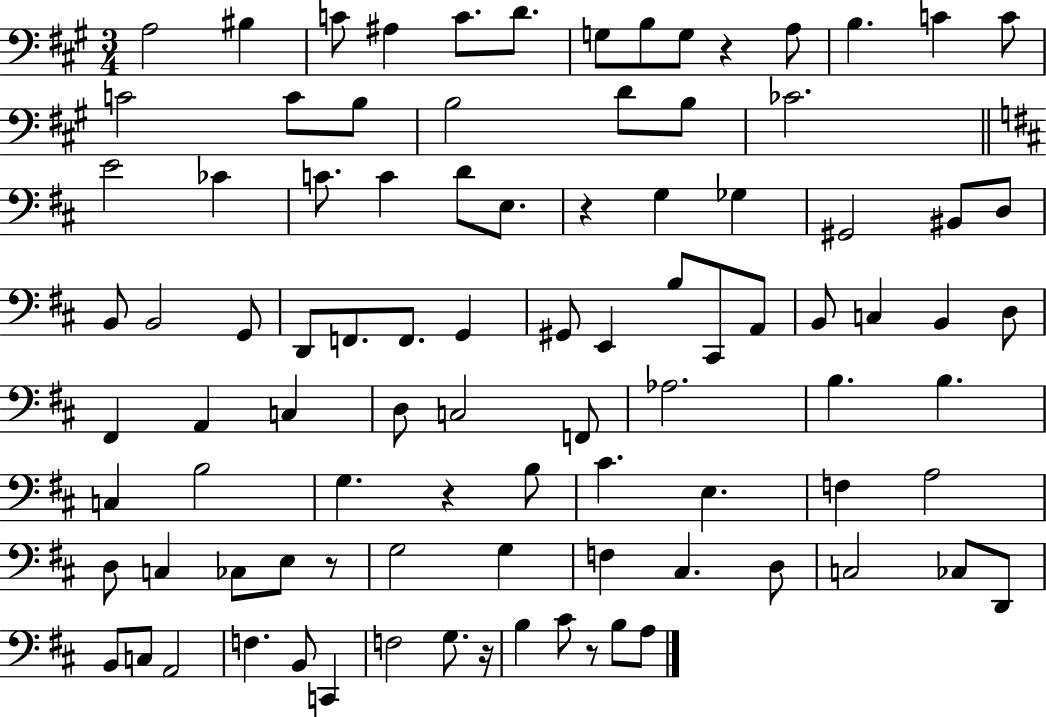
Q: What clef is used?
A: bass